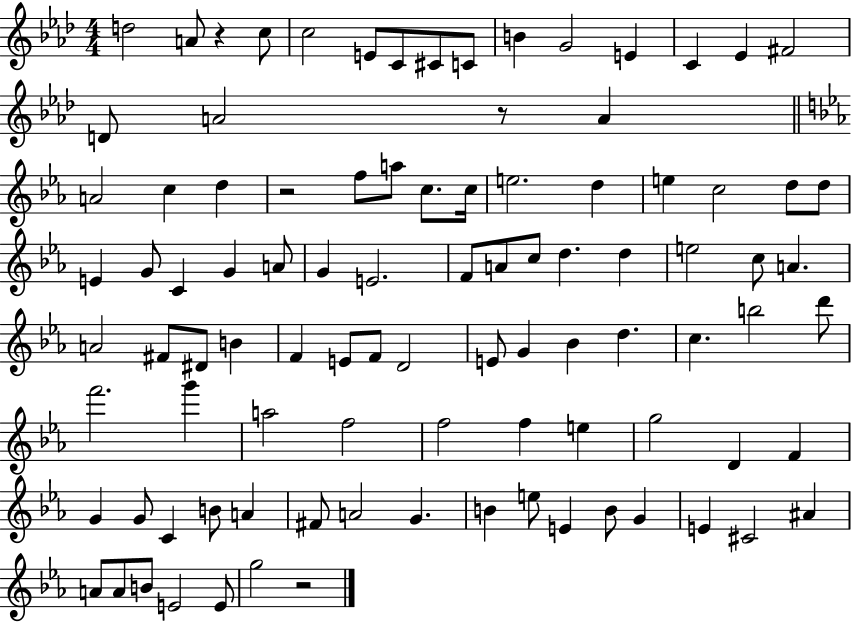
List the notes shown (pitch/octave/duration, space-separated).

D5/h A4/e R/q C5/e C5/h E4/e C4/e C#4/e C4/e B4/q G4/h E4/q C4/q Eb4/q F#4/h D4/e A4/h R/e A4/q A4/h C5/q D5/q R/h F5/e A5/e C5/e. C5/s E5/h. D5/q E5/q C5/h D5/e D5/e E4/q G4/e C4/q G4/q A4/e G4/q E4/h. F4/e A4/e C5/e D5/q. D5/q E5/h C5/e A4/q. A4/h F#4/e D#4/e B4/q F4/q E4/e F4/e D4/h E4/e G4/q Bb4/q D5/q. C5/q. B5/h D6/e F6/h. G6/q A5/h F5/h F5/h F5/q E5/q G5/h D4/q F4/q G4/q G4/e C4/q B4/e A4/q F#4/e A4/h G4/q. B4/q E5/e E4/q B4/e G4/q E4/q C#4/h A#4/q A4/e A4/e B4/e E4/h E4/e G5/h R/h